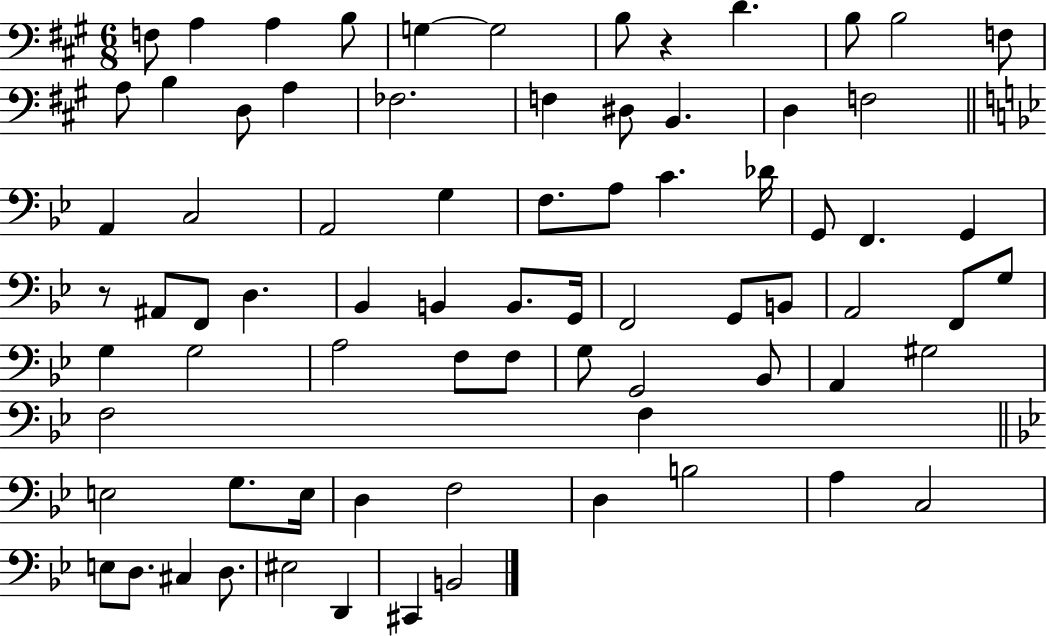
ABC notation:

X:1
T:
M:6/8
L:1/8
K:A clef=bass
=F, A,2 A,2 B, | =G,2- =G,4 | B, z2 D3 | B, B,4 =F, |
A, B,2 D, A,2 | _F,6 | =F,2 ^D, B,,3 | D,2 =F,4 ||
K:Bb clef=bass
A,,2 C,4 | A,,4 G,2 | F,3/2 A, C3 _D/2 | G,, F,,3 G,,2 |
z ^A,, F,, D,3 | B,,2 =B,,2 =B,,3/2 G,,/2 | F,,4 G,, =B,, | A,,4 F,, G, |
G,2 G,4 | A,4 F, F, | G, G,,4 B,, | A,,2 ^G,4 |
F,4 F,2 ||
K:Bb clef=bass
=E,4 G,3/2 =E,/2 | D,2 F,4 | D,2 =B,4 | A,2 C,4 |
=E, D,3/2 ^C,2 D,3/2 | ^E,4 D,,2 | ^C,,2 =B,,4 |]